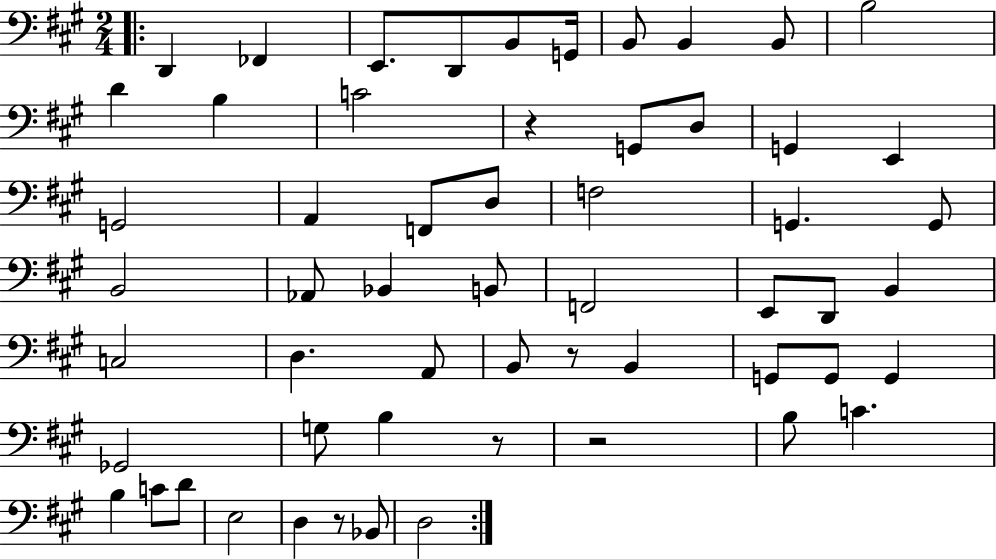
D2/q Fb2/q E2/e. D2/e B2/e G2/s B2/e B2/q B2/e B3/h D4/q B3/q C4/h R/q G2/e D3/e G2/q E2/q G2/h A2/q F2/e D3/e F3/h G2/q. G2/e B2/h Ab2/e Bb2/q B2/e F2/h E2/e D2/e B2/q C3/h D3/q. A2/e B2/e R/e B2/q G2/e G2/e G2/q Gb2/h G3/e B3/q R/e R/h B3/e C4/q. B3/q C4/e D4/e E3/h D3/q R/e Bb2/e D3/h